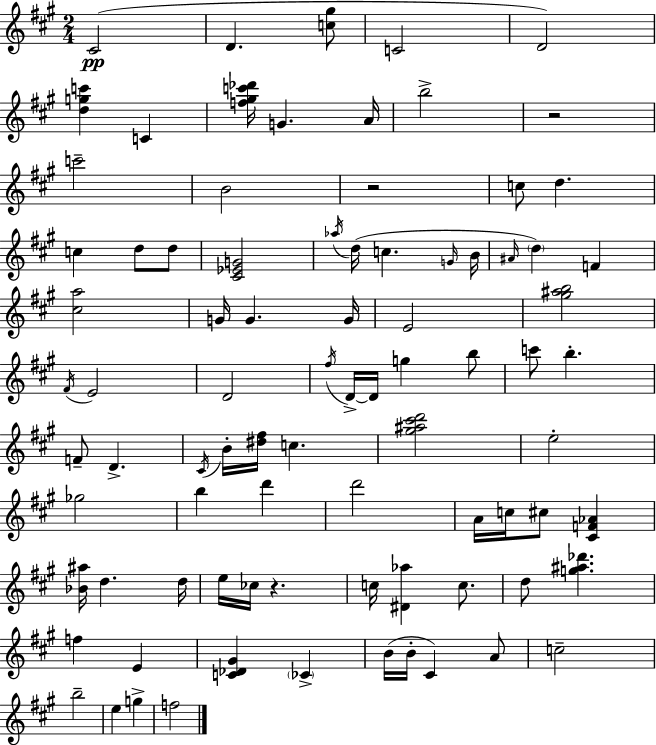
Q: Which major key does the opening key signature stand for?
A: A major